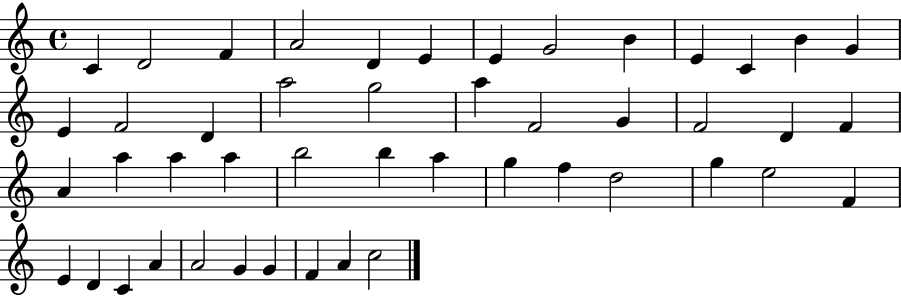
{
  \clef treble
  \time 4/4
  \defaultTimeSignature
  \key c \major
  c'4 d'2 f'4 | a'2 d'4 e'4 | e'4 g'2 b'4 | e'4 c'4 b'4 g'4 | \break e'4 f'2 d'4 | a''2 g''2 | a''4 f'2 g'4 | f'2 d'4 f'4 | \break a'4 a''4 a''4 a''4 | b''2 b''4 a''4 | g''4 f''4 d''2 | g''4 e''2 f'4 | \break e'4 d'4 c'4 a'4 | a'2 g'4 g'4 | f'4 a'4 c''2 | \bar "|."
}